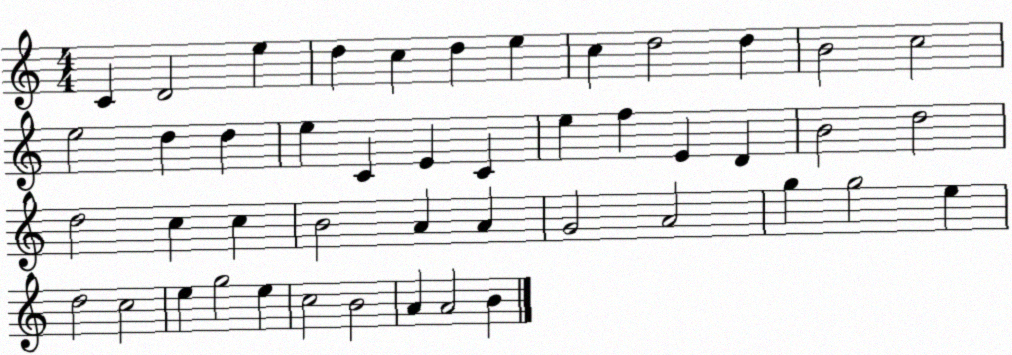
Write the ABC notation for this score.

X:1
T:
M:4/4
L:1/8
K:C
C2 D4 e2 | d2 c2 d2 e2 | c2 d4 d2 | B4 c4 |
e4 d2 d2 | e2 C2 E2 C2 | e2 f2 E2 D2 | B4 d4 |
d4 c2 c2 | B4 A2 A2 | G4 A4 | g2 g4 e2 |
d4 c4 | e2 g4 e2 | c4 B4 | A2 A4 B2 |]